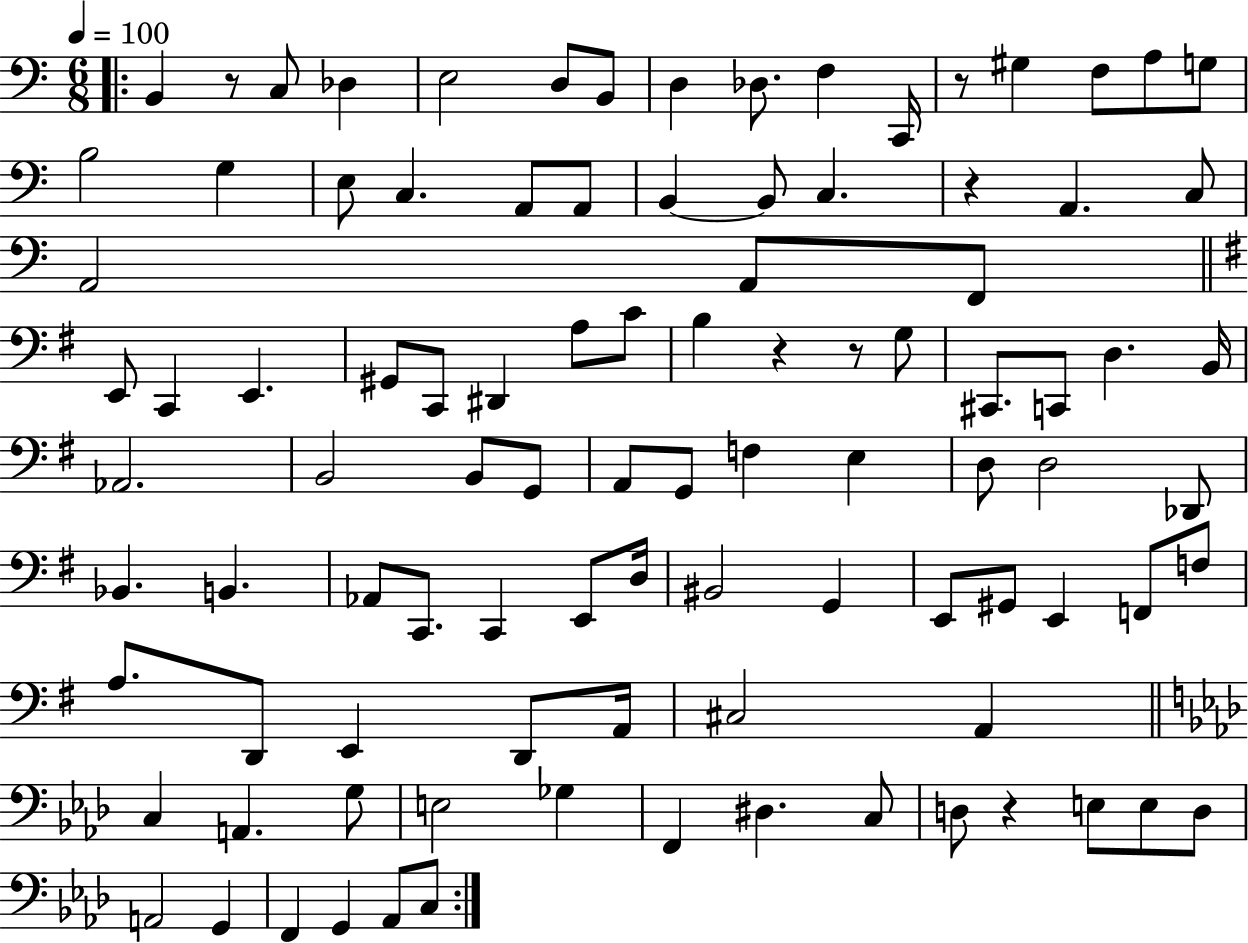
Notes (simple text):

B2/q R/e C3/e Db3/q E3/h D3/e B2/e D3/q Db3/e. F3/q C2/s R/e G#3/q F3/e A3/e G3/e B3/h G3/q E3/e C3/q. A2/e A2/e B2/q B2/e C3/q. R/q A2/q. C3/e A2/h A2/e F2/e E2/e C2/q E2/q. G#2/e C2/e D#2/q A3/e C4/e B3/q R/q R/e G3/e C#2/e. C2/e D3/q. B2/s Ab2/h. B2/h B2/e G2/e A2/e G2/e F3/q E3/q D3/e D3/h Db2/e Bb2/q. B2/q. Ab2/e C2/e. C2/q E2/e D3/s B#2/h G2/q E2/e G#2/e E2/q F2/e F3/e A3/e. D2/e E2/q D2/e A2/s C#3/h A2/q C3/q A2/q. G3/e E3/h Gb3/q F2/q D#3/q. C3/e D3/e R/q E3/e E3/e D3/e A2/h G2/q F2/q G2/q Ab2/e C3/e